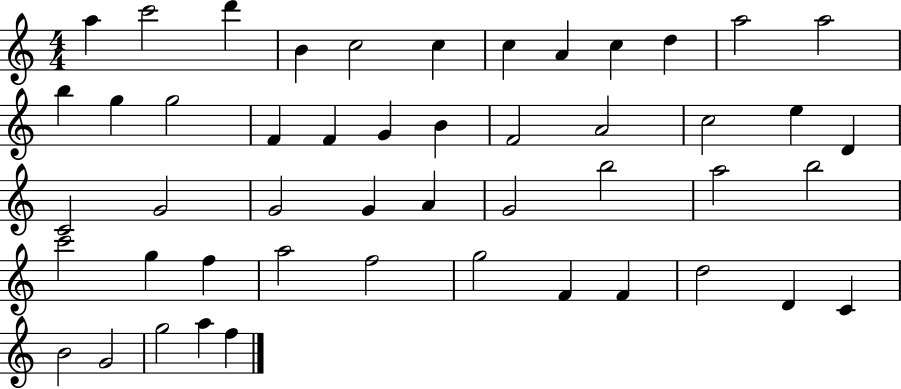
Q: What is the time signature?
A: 4/4